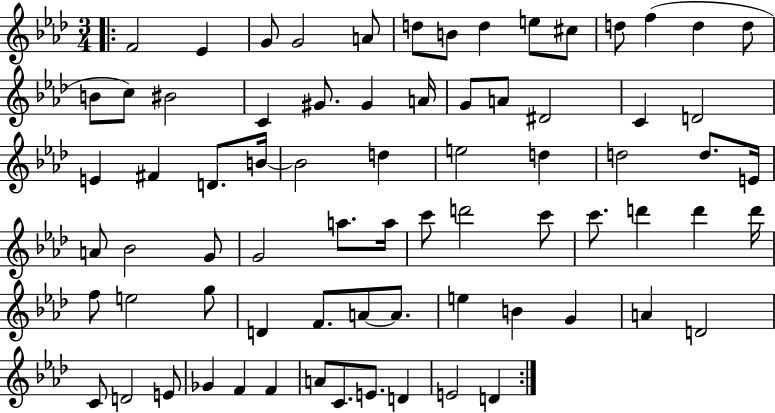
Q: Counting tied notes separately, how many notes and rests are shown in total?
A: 74